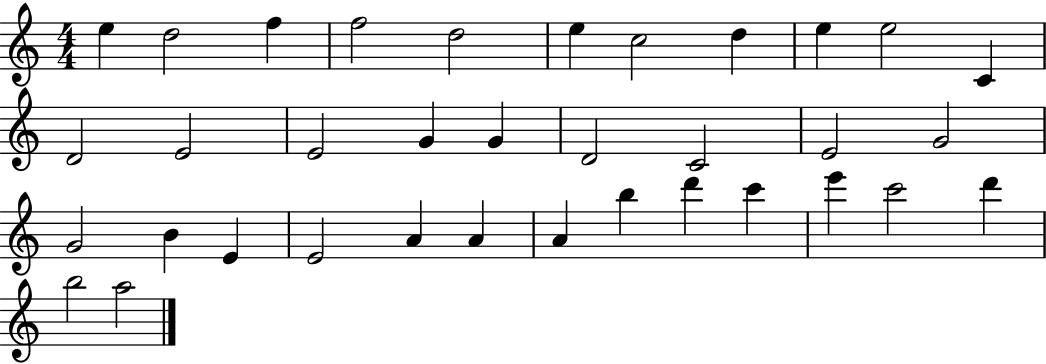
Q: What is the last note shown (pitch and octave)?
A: A5